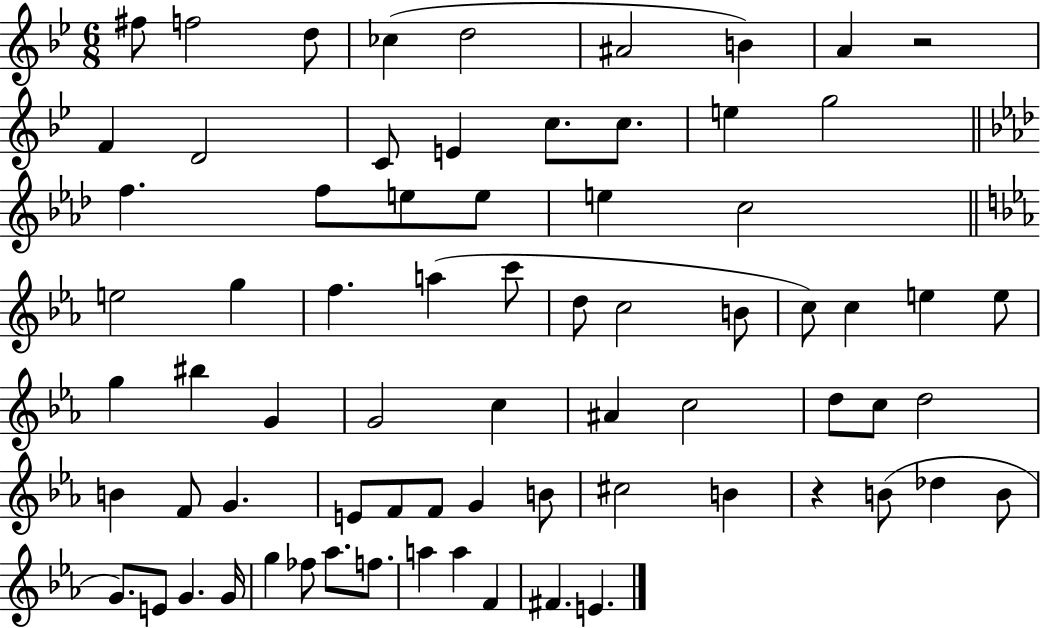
{
  \clef treble
  \numericTimeSignature
  \time 6/8
  \key bes \major
  fis''8 f''2 d''8 | ces''4( d''2 | ais'2 b'4) | a'4 r2 | \break f'4 d'2 | c'8 e'4 c''8. c''8. | e''4 g''2 | \bar "||" \break \key aes \major f''4. f''8 e''8 e''8 | e''4 c''2 | \bar "||" \break \key c \minor e''2 g''4 | f''4. a''4( c'''8 | d''8 c''2 b'8 | c''8) c''4 e''4 e''8 | \break g''4 bis''4 g'4 | g'2 c''4 | ais'4 c''2 | d''8 c''8 d''2 | \break b'4 f'8 g'4. | e'8 f'8 f'8 g'4 b'8 | cis''2 b'4 | r4 b'8( des''4 b'8 | \break g'8.) e'8 g'4. g'16 | g''4 fes''8 aes''8. f''8. | a''4 a''4 f'4 | fis'4. e'4. | \break \bar "|."
}